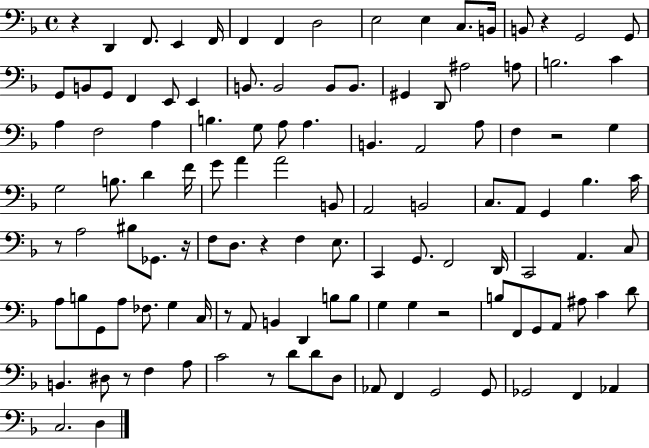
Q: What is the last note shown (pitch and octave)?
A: D3